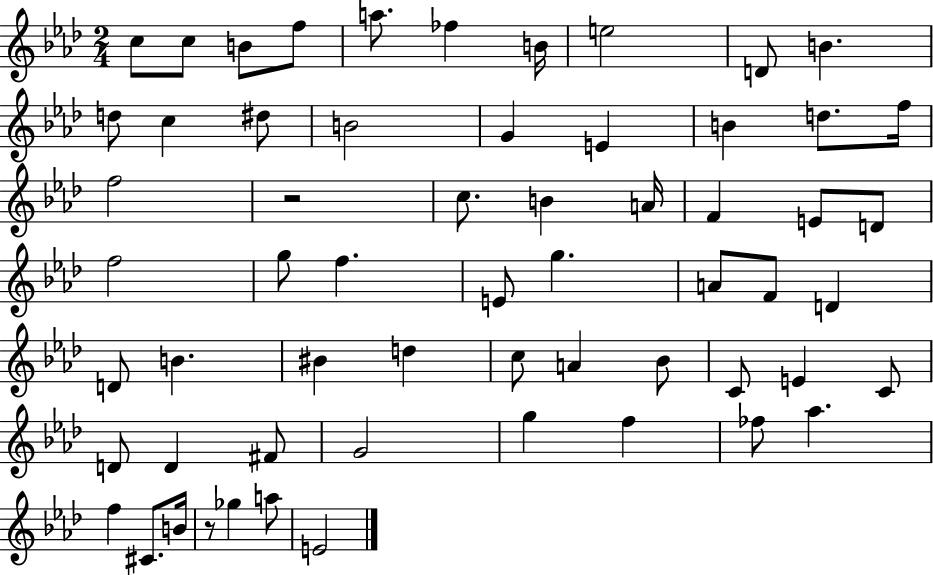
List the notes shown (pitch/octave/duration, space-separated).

C5/e C5/e B4/e F5/e A5/e. Fb5/q B4/s E5/h D4/e B4/q. D5/e C5/q D#5/e B4/h G4/q E4/q B4/q D5/e. F5/s F5/h R/h C5/e. B4/q A4/s F4/q E4/e D4/e F5/h G5/e F5/q. E4/e G5/q. A4/e F4/e D4/q D4/e B4/q. B#4/q D5/q C5/e A4/q Bb4/e C4/e E4/q C4/e D4/e D4/q F#4/e G4/h G5/q F5/q Fb5/e Ab5/q. F5/q C#4/e. B4/s R/e Gb5/q A5/e E4/h